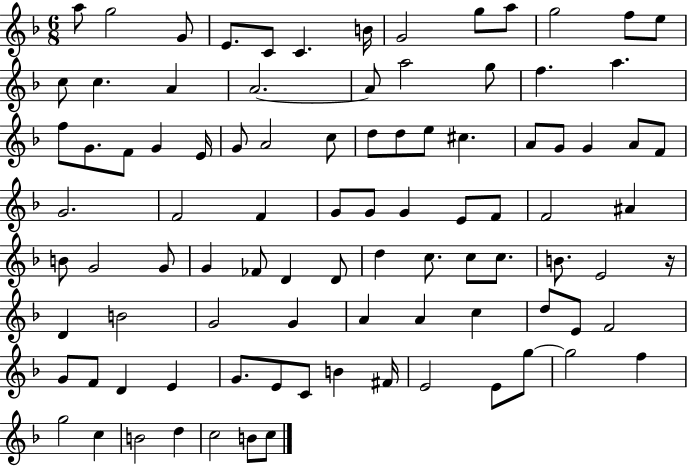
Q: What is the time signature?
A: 6/8